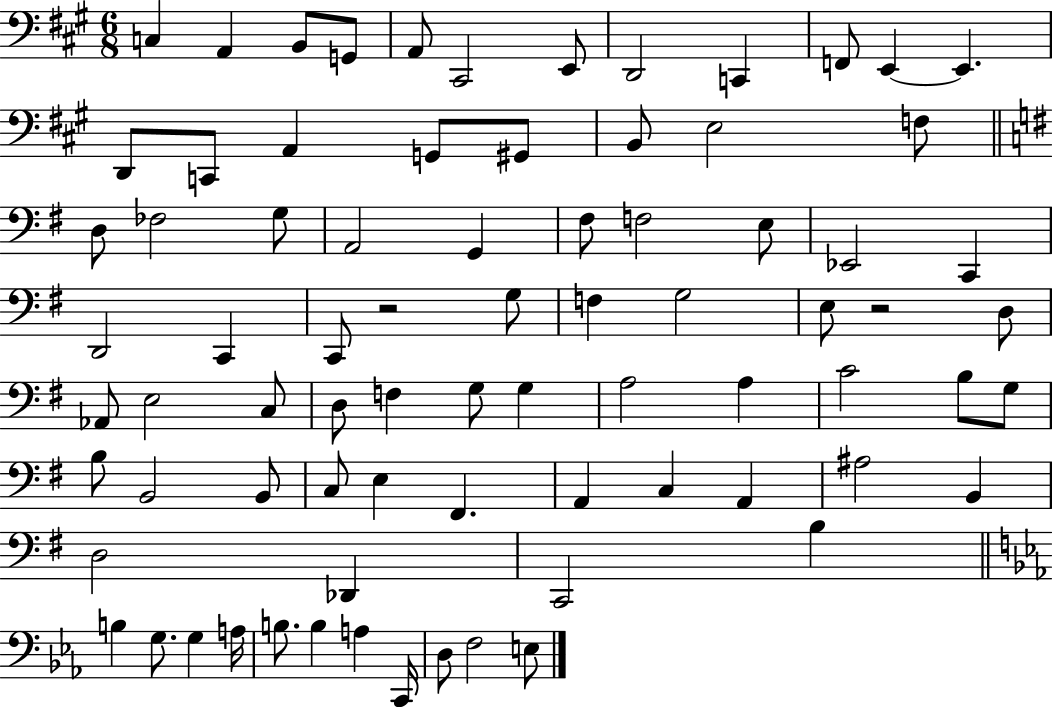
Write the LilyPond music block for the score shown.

{
  \clef bass
  \numericTimeSignature
  \time 6/8
  \key a \major
  c4 a,4 b,8 g,8 | a,8 cis,2 e,8 | d,2 c,4 | f,8 e,4~ e,4. | \break d,8 c,8 a,4 g,8 gis,8 | b,8 e2 f8 | \bar "||" \break \key g \major d8 fes2 g8 | a,2 g,4 | fis8 f2 e8 | ees,2 c,4 | \break d,2 c,4 | c,8 r2 g8 | f4 g2 | e8 r2 d8 | \break aes,8 e2 c8 | d8 f4 g8 g4 | a2 a4 | c'2 b8 g8 | \break b8 b,2 b,8 | c8 e4 fis,4. | a,4 c4 a,4 | ais2 b,4 | \break d2 des,4 | c,2 b4 | \bar "||" \break \key ees \major b4 g8. g4 a16 | b8. b4 a4 c,16 | d8 f2 e8 | \bar "|."
}